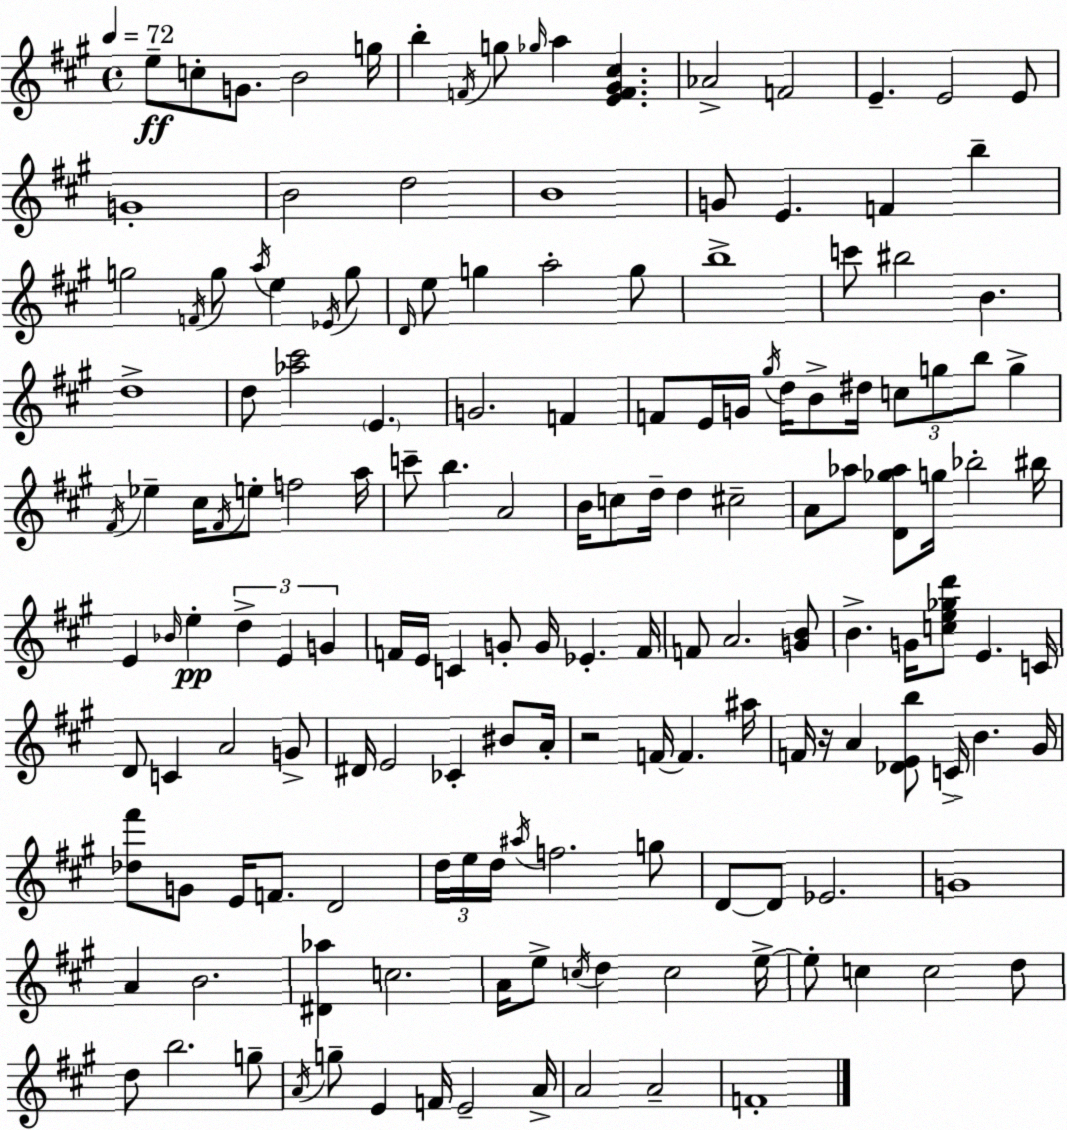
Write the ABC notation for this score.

X:1
T:
M:C
L:1/8
Q:1/4=72
K:A
!ff!!tenuto!e .=c =G3/2 B4 =g/2 | .b2 {/=F/2} =g {_g/2} a2 [E=F^Gc]3 | !accent!_A4 =F4 | !tenuto!E3 E4 E |
.=G8 | B4 d4 | B8 | =G E3 =F2 !tenuto!b2 |
=g4 {/=F/2} =g {/a/2} e2 {/_E/2} =g | {D/2} e =g2 .a4 =g | !accent!b8 | =c' ^b4 =B3 |
!accent!d8 | d [_ac']4 E3 | =G6 =F2 | =F E/2 =G/2 {/^g/2} d/2 !accent!B ^d/2 (3=c =g b !accent!=g2 |
{/F/2} !tenuto!_e2 c/2 {/F/2} .=e =f4 a/2 | !tenuto!=c' b3 A4 | B/2 =c !tenuto!d/2 d2 !tenuto!^c4 | A _a [D_g_a] =g/2 ._b4 ^b/2 |
E2 {_B/2} !pp!.e2 (3!accent!d2 E2 =G2 | =F/2 E/2 =C2 .=G =G/2 ._E3 =F/2 | =F A6 [=GB] | !accent!B3 =G/2 [=ce_gd'] E3 =C/2 |
D =C2 A4 !accent!=G | ^D/2 E4 ._C2 ^B .A/2 | z4 =F/2- =F3 ^a/2 | =F/2 z/2 A2 [_DEb] !accent!=C/2 B3 G/2 |
[_df'] =G E/2 =F3/2 =D4 | (3d/2 e/2 d/2 {/^a/2} =f6 =g | D- D _E6 | =G8 |
A2 B6 | [^D_a]2 =c6 | A/2 !accent!e {/=c/2} d2 =c4 !accent!e/2- | .e =c2 =c4 d |
d b6 !tenuto!=g | {/A/2} !tenuto!=g E2 =F/2 !tenuto!E4 !accent!A/2 | A4 !tenuto!A4 | .=F8 |]